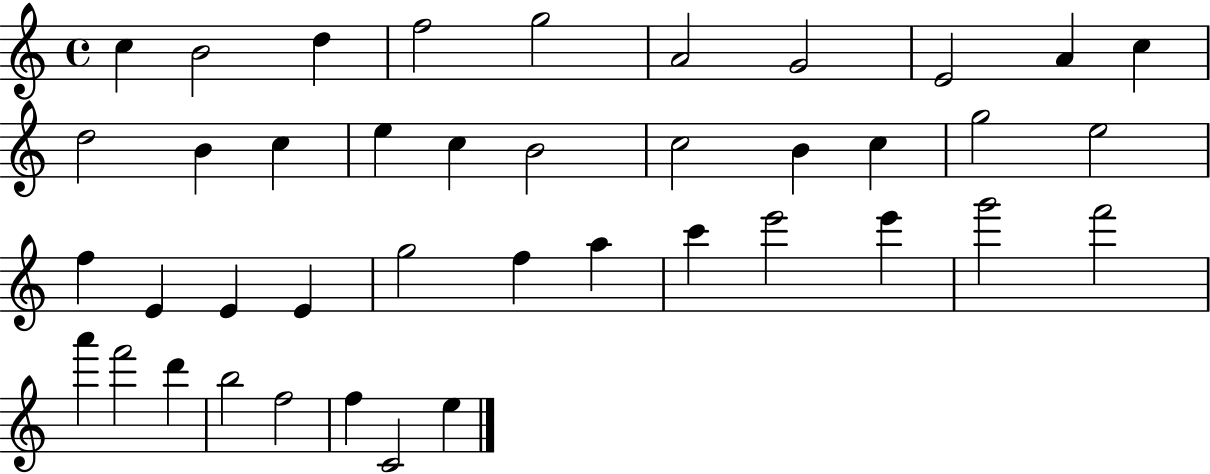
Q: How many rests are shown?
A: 0